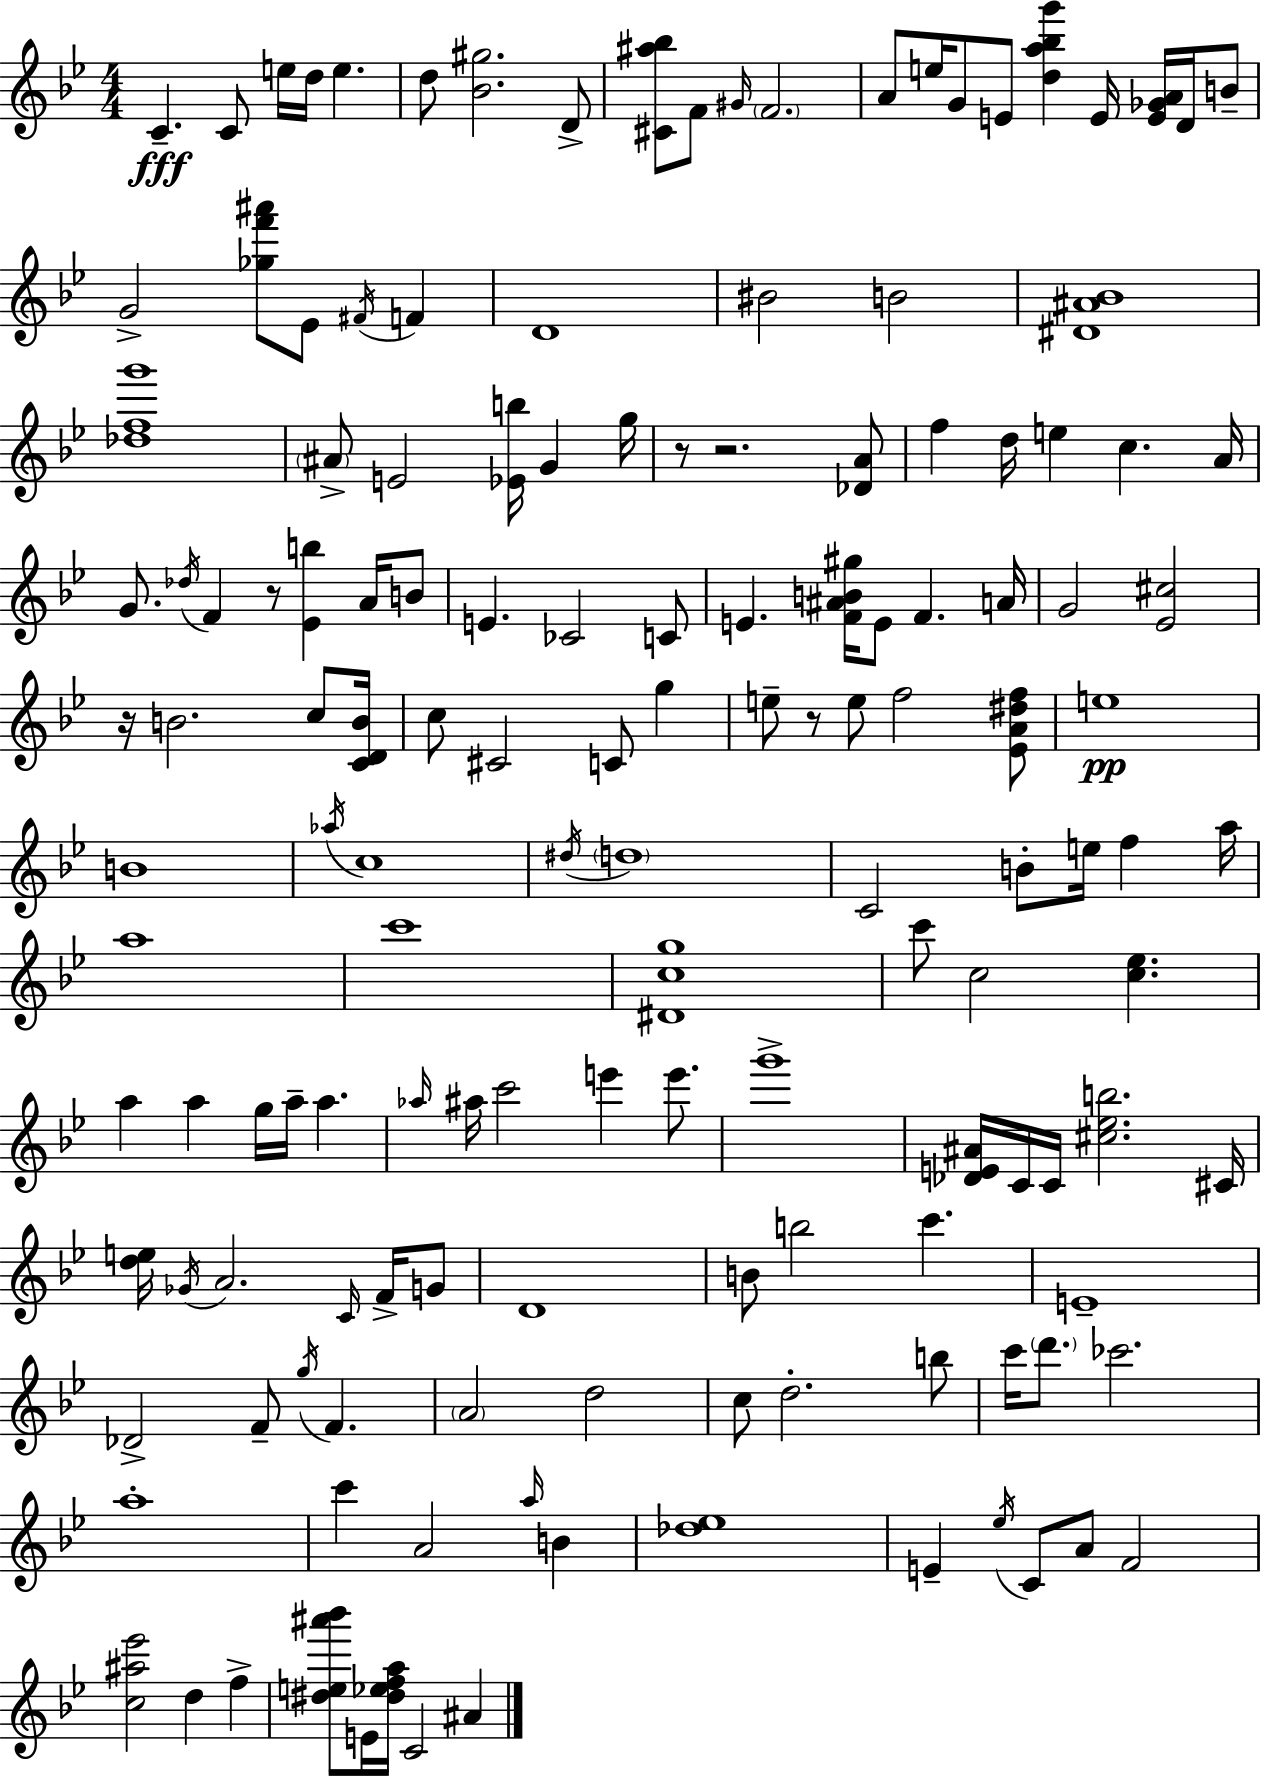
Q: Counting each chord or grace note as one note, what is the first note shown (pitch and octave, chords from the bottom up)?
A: C4